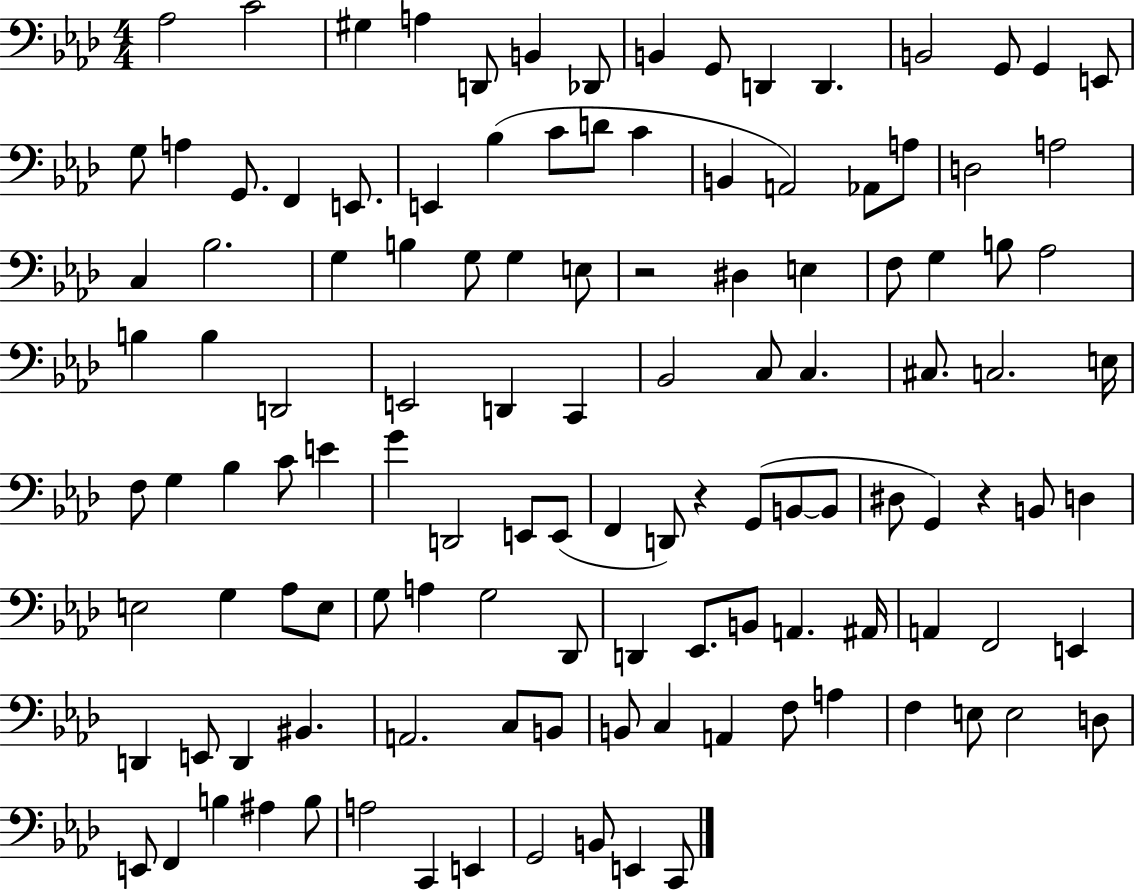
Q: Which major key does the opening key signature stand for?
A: Ab major